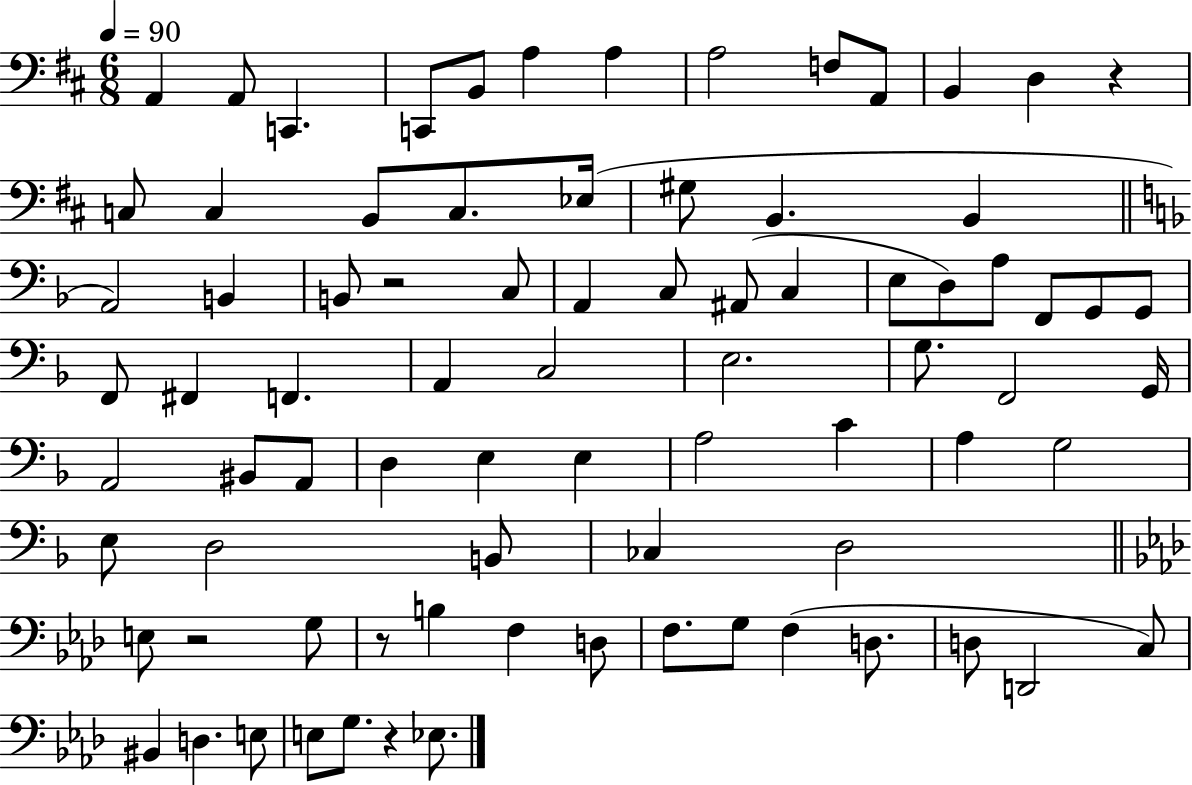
A2/q A2/e C2/q. C2/e B2/e A3/q A3/q A3/h F3/e A2/e B2/q D3/q R/q C3/e C3/q B2/e C3/e. Eb3/s G#3/e B2/q. B2/q A2/h B2/q B2/e R/h C3/e A2/q C3/e A#2/e C3/q E3/e D3/e A3/e F2/e G2/e G2/e F2/e F#2/q F2/q. A2/q C3/h E3/h. G3/e. F2/h G2/s A2/h B#2/e A2/e D3/q E3/q E3/q A3/h C4/q A3/q G3/h E3/e D3/h B2/e Cb3/q D3/h E3/e R/h G3/e R/e B3/q F3/q D3/e F3/e. G3/e F3/q D3/e. D3/e D2/h C3/e B#2/q D3/q. E3/e E3/e G3/e. R/q Eb3/e.